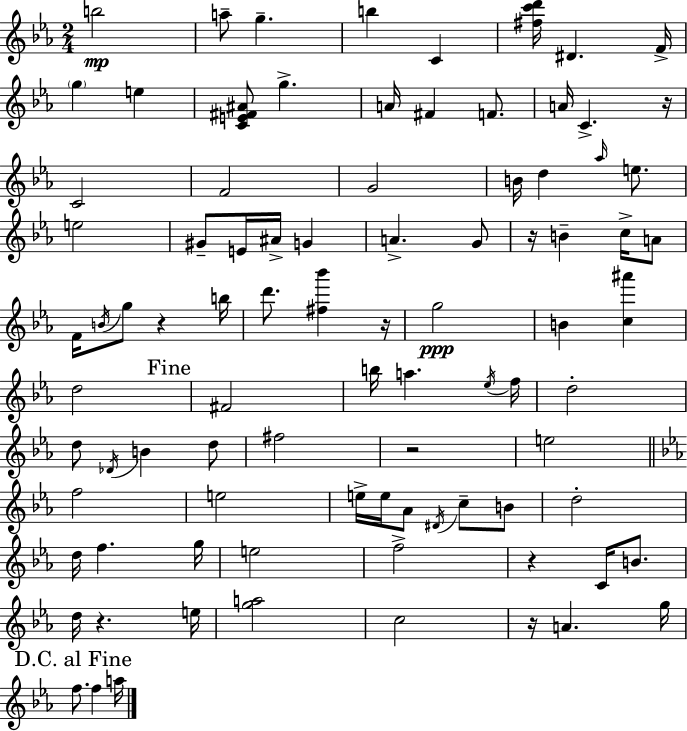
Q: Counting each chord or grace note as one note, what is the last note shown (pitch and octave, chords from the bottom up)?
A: A5